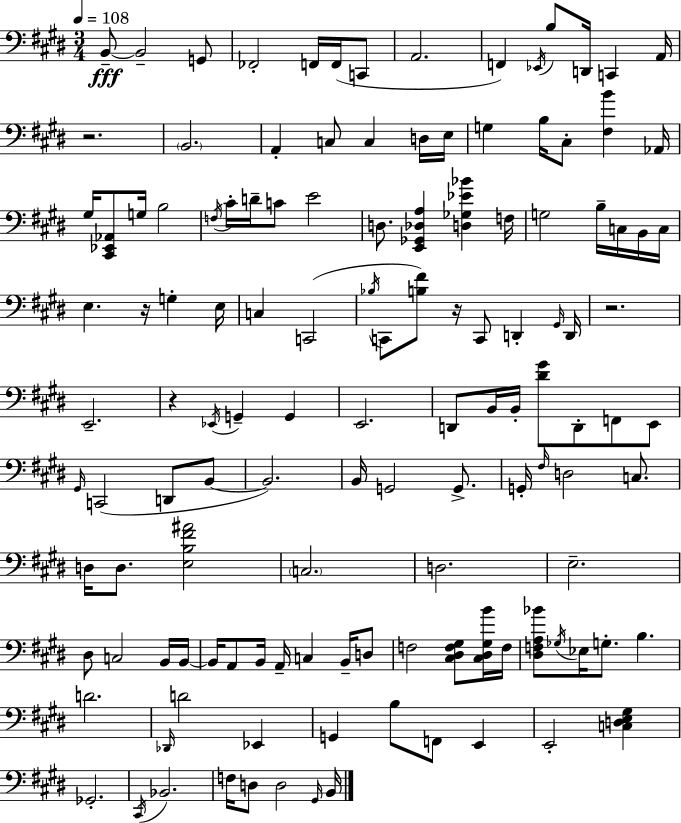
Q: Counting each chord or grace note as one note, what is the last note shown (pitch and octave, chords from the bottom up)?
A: B2